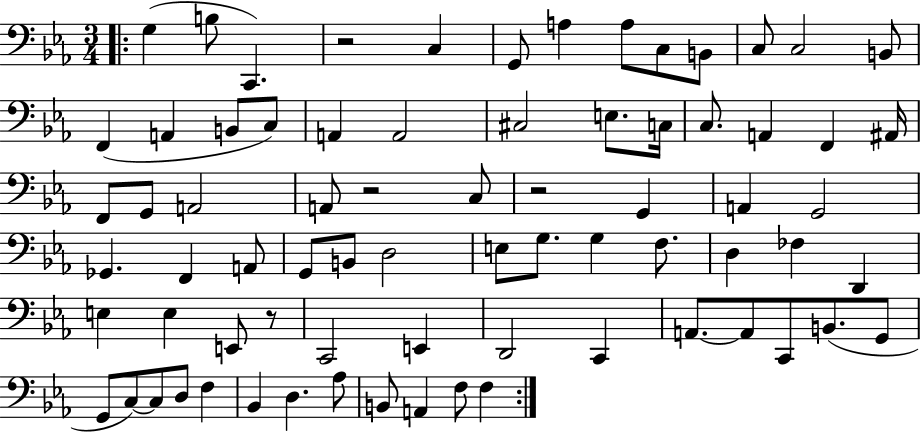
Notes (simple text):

G3/q B3/e C2/q. R/h C3/q G2/e A3/q A3/e C3/e B2/e C3/e C3/h B2/e F2/q A2/q B2/e C3/e A2/q A2/h C#3/h E3/e. C3/s C3/e. A2/q F2/q A#2/s F2/e G2/e A2/h A2/e R/h C3/e R/h G2/q A2/q G2/h Gb2/q. F2/q A2/e G2/e B2/e D3/h E3/e G3/e. G3/q F3/e. D3/q Fb3/q D2/q E3/q E3/q E2/e R/e C2/h E2/q D2/h C2/q A2/e. A2/e C2/e B2/e. G2/e G2/e C3/e C3/e D3/e F3/q Bb2/q D3/q. Ab3/e B2/e A2/q F3/e F3/q